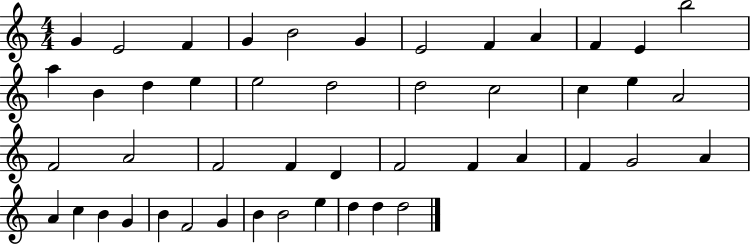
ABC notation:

X:1
T:
M:4/4
L:1/8
K:C
G2 E4 F2 | G2 B4 G2 | E4 F2 A2 | F2 E2 b4 |
a2 B2 d2 e2 | e4 d4 | d4 c4 | c2 e2 A4 |
F4 A4 | F4 F2 D2 | F4 F2 A2 | F2 G4 A2 |
A2 c2 B2 G2 | B2 F4 G2 | B2 B4 e2 | d2 d2 d4 |]